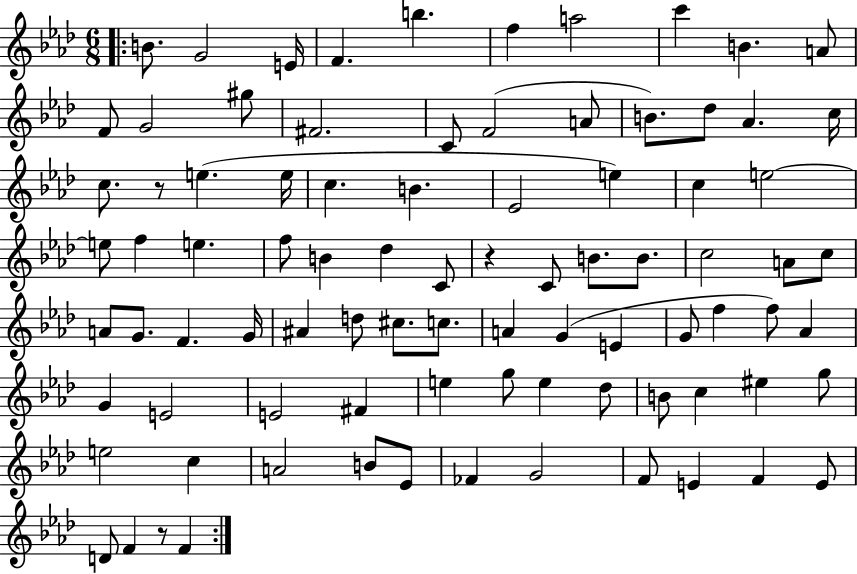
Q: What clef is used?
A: treble